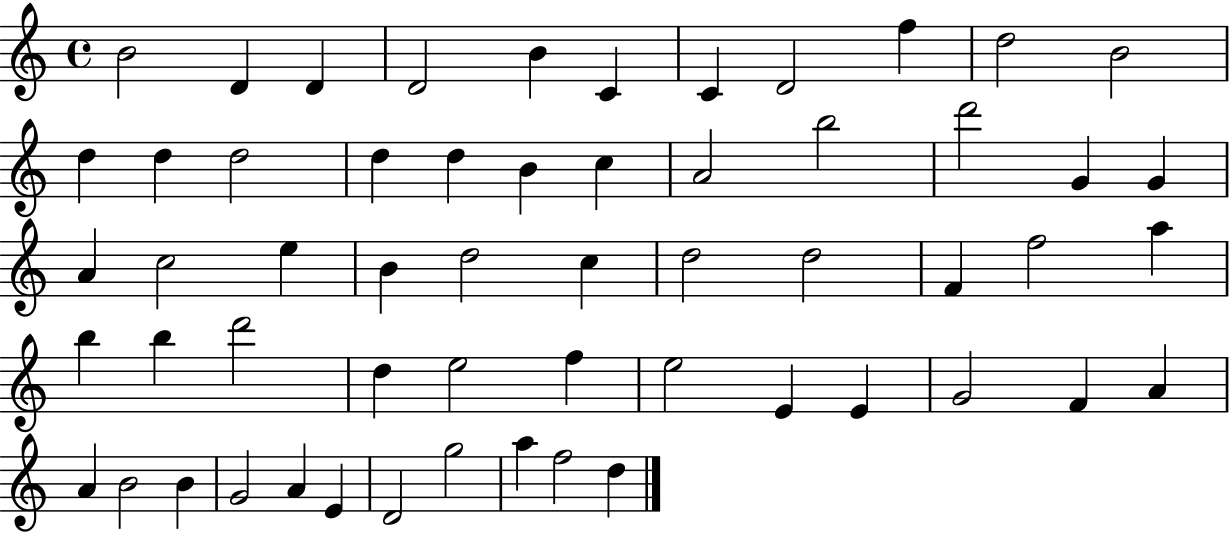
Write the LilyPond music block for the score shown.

{
  \clef treble
  \time 4/4
  \defaultTimeSignature
  \key c \major
  b'2 d'4 d'4 | d'2 b'4 c'4 | c'4 d'2 f''4 | d''2 b'2 | \break d''4 d''4 d''2 | d''4 d''4 b'4 c''4 | a'2 b''2 | d'''2 g'4 g'4 | \break a'4 c''2 e''4 | b'4 d''2 c''4 | d''2 d''2 | f'4 f''2 a''4 | \break b''4 b''4 d'''2 | d''4 e''2 f''4 | e''2 e'4 e'4 | g'2 f'4 a'4 | \break a'4 b'2 b'4 | g'2 a'4 e'4 | d'2 g''2 | a''4 f''2 d''4 | \break \bar "|."
}